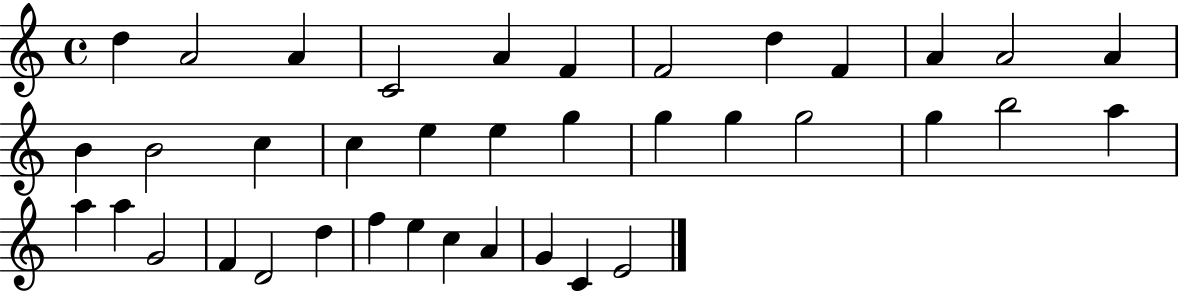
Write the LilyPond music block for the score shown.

{
  \clef treble
  \time 4/4
  \defaultTimeSignature
  \key c \major
  d''4 a'2 a'4 | c'2 a'4 f'4 | f'2 d''4 f'4 | a'4 a'2 a'4 | \break b'4 b'2 c''4 | c''4 e''4 e''4 g''4 | g''4 g''4 g''2 | g''4 b''2 a''4 | \break a''4 a''4 g'2 | f'4 d'2 d''4 | f''4 e''4 c''4 a'4 | g'4 c'4 e'2 | \break \bar "|."
}